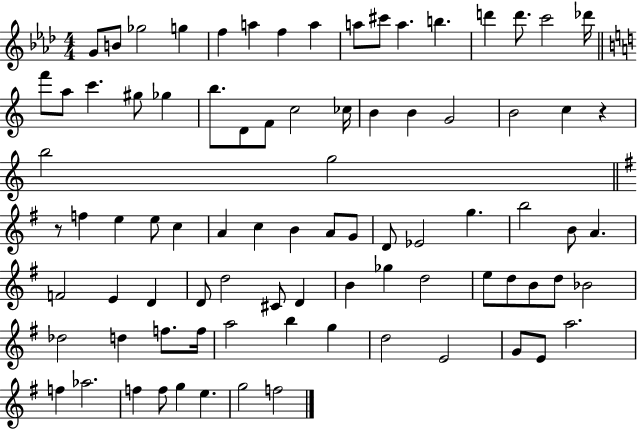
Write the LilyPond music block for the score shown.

{
  \clef treble
  \numericTimeSignature
  \time 4/4
  \key aes \major
  g'8 b'8 ges''2 g''4 | f''4 a''4 f''4 a''4 | a''8 cis'''8 a''4. b''4. | d'''4 d'''8. c'''2 des'''16 | \break \bar "||" \break \key c \major f'''8 a''8 c'''4. gis''8 ges''4 | b''8. d'8 f'8 c''2 ces''16 | b'4 b'4 g'2 | b'2 c''4 r4 | \break b''2 g''2 | \bar "||" \break \key g \major r8 f''4 e''4 e''8 c''4 | a'4 c''4 b'4 a'8 g'8 | d'8 ees'2 g''4. | b''2 b'8 a'4. | \break f'2 e'4 d'4 | d'8 d''2 cis'8 d'4 | b'4 ges''4 d''2 | e''8 d''8 b'8 d''8 bes'2 | \break des''2 d''4 f''8. f''16 | a''2 b''4 g''4 | d''2 e'2 | g'8 e'8 a''2. | \break f''4 aes''2. | f''4 f''8 g''4 e''4. | g''2 f''2 | \bar "|."
}